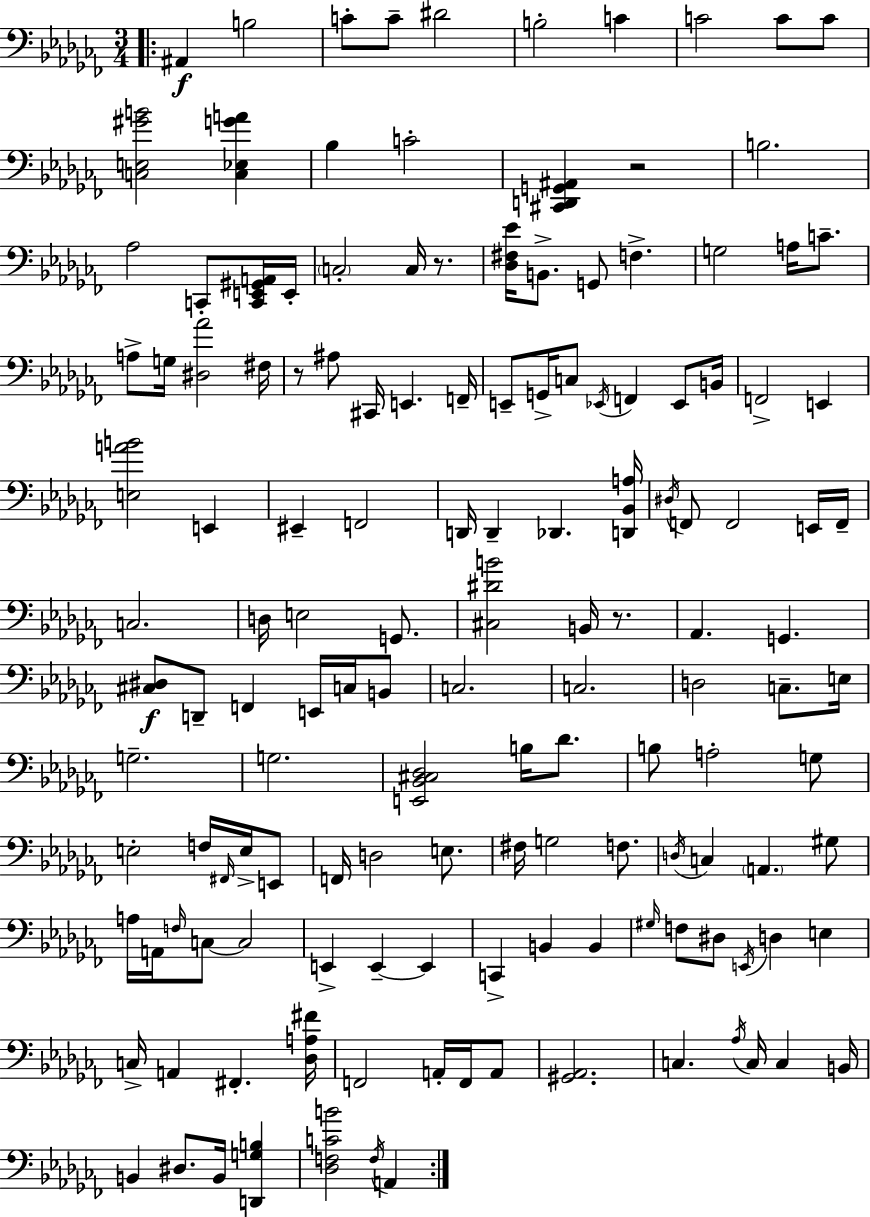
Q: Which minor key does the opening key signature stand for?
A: Ab minor